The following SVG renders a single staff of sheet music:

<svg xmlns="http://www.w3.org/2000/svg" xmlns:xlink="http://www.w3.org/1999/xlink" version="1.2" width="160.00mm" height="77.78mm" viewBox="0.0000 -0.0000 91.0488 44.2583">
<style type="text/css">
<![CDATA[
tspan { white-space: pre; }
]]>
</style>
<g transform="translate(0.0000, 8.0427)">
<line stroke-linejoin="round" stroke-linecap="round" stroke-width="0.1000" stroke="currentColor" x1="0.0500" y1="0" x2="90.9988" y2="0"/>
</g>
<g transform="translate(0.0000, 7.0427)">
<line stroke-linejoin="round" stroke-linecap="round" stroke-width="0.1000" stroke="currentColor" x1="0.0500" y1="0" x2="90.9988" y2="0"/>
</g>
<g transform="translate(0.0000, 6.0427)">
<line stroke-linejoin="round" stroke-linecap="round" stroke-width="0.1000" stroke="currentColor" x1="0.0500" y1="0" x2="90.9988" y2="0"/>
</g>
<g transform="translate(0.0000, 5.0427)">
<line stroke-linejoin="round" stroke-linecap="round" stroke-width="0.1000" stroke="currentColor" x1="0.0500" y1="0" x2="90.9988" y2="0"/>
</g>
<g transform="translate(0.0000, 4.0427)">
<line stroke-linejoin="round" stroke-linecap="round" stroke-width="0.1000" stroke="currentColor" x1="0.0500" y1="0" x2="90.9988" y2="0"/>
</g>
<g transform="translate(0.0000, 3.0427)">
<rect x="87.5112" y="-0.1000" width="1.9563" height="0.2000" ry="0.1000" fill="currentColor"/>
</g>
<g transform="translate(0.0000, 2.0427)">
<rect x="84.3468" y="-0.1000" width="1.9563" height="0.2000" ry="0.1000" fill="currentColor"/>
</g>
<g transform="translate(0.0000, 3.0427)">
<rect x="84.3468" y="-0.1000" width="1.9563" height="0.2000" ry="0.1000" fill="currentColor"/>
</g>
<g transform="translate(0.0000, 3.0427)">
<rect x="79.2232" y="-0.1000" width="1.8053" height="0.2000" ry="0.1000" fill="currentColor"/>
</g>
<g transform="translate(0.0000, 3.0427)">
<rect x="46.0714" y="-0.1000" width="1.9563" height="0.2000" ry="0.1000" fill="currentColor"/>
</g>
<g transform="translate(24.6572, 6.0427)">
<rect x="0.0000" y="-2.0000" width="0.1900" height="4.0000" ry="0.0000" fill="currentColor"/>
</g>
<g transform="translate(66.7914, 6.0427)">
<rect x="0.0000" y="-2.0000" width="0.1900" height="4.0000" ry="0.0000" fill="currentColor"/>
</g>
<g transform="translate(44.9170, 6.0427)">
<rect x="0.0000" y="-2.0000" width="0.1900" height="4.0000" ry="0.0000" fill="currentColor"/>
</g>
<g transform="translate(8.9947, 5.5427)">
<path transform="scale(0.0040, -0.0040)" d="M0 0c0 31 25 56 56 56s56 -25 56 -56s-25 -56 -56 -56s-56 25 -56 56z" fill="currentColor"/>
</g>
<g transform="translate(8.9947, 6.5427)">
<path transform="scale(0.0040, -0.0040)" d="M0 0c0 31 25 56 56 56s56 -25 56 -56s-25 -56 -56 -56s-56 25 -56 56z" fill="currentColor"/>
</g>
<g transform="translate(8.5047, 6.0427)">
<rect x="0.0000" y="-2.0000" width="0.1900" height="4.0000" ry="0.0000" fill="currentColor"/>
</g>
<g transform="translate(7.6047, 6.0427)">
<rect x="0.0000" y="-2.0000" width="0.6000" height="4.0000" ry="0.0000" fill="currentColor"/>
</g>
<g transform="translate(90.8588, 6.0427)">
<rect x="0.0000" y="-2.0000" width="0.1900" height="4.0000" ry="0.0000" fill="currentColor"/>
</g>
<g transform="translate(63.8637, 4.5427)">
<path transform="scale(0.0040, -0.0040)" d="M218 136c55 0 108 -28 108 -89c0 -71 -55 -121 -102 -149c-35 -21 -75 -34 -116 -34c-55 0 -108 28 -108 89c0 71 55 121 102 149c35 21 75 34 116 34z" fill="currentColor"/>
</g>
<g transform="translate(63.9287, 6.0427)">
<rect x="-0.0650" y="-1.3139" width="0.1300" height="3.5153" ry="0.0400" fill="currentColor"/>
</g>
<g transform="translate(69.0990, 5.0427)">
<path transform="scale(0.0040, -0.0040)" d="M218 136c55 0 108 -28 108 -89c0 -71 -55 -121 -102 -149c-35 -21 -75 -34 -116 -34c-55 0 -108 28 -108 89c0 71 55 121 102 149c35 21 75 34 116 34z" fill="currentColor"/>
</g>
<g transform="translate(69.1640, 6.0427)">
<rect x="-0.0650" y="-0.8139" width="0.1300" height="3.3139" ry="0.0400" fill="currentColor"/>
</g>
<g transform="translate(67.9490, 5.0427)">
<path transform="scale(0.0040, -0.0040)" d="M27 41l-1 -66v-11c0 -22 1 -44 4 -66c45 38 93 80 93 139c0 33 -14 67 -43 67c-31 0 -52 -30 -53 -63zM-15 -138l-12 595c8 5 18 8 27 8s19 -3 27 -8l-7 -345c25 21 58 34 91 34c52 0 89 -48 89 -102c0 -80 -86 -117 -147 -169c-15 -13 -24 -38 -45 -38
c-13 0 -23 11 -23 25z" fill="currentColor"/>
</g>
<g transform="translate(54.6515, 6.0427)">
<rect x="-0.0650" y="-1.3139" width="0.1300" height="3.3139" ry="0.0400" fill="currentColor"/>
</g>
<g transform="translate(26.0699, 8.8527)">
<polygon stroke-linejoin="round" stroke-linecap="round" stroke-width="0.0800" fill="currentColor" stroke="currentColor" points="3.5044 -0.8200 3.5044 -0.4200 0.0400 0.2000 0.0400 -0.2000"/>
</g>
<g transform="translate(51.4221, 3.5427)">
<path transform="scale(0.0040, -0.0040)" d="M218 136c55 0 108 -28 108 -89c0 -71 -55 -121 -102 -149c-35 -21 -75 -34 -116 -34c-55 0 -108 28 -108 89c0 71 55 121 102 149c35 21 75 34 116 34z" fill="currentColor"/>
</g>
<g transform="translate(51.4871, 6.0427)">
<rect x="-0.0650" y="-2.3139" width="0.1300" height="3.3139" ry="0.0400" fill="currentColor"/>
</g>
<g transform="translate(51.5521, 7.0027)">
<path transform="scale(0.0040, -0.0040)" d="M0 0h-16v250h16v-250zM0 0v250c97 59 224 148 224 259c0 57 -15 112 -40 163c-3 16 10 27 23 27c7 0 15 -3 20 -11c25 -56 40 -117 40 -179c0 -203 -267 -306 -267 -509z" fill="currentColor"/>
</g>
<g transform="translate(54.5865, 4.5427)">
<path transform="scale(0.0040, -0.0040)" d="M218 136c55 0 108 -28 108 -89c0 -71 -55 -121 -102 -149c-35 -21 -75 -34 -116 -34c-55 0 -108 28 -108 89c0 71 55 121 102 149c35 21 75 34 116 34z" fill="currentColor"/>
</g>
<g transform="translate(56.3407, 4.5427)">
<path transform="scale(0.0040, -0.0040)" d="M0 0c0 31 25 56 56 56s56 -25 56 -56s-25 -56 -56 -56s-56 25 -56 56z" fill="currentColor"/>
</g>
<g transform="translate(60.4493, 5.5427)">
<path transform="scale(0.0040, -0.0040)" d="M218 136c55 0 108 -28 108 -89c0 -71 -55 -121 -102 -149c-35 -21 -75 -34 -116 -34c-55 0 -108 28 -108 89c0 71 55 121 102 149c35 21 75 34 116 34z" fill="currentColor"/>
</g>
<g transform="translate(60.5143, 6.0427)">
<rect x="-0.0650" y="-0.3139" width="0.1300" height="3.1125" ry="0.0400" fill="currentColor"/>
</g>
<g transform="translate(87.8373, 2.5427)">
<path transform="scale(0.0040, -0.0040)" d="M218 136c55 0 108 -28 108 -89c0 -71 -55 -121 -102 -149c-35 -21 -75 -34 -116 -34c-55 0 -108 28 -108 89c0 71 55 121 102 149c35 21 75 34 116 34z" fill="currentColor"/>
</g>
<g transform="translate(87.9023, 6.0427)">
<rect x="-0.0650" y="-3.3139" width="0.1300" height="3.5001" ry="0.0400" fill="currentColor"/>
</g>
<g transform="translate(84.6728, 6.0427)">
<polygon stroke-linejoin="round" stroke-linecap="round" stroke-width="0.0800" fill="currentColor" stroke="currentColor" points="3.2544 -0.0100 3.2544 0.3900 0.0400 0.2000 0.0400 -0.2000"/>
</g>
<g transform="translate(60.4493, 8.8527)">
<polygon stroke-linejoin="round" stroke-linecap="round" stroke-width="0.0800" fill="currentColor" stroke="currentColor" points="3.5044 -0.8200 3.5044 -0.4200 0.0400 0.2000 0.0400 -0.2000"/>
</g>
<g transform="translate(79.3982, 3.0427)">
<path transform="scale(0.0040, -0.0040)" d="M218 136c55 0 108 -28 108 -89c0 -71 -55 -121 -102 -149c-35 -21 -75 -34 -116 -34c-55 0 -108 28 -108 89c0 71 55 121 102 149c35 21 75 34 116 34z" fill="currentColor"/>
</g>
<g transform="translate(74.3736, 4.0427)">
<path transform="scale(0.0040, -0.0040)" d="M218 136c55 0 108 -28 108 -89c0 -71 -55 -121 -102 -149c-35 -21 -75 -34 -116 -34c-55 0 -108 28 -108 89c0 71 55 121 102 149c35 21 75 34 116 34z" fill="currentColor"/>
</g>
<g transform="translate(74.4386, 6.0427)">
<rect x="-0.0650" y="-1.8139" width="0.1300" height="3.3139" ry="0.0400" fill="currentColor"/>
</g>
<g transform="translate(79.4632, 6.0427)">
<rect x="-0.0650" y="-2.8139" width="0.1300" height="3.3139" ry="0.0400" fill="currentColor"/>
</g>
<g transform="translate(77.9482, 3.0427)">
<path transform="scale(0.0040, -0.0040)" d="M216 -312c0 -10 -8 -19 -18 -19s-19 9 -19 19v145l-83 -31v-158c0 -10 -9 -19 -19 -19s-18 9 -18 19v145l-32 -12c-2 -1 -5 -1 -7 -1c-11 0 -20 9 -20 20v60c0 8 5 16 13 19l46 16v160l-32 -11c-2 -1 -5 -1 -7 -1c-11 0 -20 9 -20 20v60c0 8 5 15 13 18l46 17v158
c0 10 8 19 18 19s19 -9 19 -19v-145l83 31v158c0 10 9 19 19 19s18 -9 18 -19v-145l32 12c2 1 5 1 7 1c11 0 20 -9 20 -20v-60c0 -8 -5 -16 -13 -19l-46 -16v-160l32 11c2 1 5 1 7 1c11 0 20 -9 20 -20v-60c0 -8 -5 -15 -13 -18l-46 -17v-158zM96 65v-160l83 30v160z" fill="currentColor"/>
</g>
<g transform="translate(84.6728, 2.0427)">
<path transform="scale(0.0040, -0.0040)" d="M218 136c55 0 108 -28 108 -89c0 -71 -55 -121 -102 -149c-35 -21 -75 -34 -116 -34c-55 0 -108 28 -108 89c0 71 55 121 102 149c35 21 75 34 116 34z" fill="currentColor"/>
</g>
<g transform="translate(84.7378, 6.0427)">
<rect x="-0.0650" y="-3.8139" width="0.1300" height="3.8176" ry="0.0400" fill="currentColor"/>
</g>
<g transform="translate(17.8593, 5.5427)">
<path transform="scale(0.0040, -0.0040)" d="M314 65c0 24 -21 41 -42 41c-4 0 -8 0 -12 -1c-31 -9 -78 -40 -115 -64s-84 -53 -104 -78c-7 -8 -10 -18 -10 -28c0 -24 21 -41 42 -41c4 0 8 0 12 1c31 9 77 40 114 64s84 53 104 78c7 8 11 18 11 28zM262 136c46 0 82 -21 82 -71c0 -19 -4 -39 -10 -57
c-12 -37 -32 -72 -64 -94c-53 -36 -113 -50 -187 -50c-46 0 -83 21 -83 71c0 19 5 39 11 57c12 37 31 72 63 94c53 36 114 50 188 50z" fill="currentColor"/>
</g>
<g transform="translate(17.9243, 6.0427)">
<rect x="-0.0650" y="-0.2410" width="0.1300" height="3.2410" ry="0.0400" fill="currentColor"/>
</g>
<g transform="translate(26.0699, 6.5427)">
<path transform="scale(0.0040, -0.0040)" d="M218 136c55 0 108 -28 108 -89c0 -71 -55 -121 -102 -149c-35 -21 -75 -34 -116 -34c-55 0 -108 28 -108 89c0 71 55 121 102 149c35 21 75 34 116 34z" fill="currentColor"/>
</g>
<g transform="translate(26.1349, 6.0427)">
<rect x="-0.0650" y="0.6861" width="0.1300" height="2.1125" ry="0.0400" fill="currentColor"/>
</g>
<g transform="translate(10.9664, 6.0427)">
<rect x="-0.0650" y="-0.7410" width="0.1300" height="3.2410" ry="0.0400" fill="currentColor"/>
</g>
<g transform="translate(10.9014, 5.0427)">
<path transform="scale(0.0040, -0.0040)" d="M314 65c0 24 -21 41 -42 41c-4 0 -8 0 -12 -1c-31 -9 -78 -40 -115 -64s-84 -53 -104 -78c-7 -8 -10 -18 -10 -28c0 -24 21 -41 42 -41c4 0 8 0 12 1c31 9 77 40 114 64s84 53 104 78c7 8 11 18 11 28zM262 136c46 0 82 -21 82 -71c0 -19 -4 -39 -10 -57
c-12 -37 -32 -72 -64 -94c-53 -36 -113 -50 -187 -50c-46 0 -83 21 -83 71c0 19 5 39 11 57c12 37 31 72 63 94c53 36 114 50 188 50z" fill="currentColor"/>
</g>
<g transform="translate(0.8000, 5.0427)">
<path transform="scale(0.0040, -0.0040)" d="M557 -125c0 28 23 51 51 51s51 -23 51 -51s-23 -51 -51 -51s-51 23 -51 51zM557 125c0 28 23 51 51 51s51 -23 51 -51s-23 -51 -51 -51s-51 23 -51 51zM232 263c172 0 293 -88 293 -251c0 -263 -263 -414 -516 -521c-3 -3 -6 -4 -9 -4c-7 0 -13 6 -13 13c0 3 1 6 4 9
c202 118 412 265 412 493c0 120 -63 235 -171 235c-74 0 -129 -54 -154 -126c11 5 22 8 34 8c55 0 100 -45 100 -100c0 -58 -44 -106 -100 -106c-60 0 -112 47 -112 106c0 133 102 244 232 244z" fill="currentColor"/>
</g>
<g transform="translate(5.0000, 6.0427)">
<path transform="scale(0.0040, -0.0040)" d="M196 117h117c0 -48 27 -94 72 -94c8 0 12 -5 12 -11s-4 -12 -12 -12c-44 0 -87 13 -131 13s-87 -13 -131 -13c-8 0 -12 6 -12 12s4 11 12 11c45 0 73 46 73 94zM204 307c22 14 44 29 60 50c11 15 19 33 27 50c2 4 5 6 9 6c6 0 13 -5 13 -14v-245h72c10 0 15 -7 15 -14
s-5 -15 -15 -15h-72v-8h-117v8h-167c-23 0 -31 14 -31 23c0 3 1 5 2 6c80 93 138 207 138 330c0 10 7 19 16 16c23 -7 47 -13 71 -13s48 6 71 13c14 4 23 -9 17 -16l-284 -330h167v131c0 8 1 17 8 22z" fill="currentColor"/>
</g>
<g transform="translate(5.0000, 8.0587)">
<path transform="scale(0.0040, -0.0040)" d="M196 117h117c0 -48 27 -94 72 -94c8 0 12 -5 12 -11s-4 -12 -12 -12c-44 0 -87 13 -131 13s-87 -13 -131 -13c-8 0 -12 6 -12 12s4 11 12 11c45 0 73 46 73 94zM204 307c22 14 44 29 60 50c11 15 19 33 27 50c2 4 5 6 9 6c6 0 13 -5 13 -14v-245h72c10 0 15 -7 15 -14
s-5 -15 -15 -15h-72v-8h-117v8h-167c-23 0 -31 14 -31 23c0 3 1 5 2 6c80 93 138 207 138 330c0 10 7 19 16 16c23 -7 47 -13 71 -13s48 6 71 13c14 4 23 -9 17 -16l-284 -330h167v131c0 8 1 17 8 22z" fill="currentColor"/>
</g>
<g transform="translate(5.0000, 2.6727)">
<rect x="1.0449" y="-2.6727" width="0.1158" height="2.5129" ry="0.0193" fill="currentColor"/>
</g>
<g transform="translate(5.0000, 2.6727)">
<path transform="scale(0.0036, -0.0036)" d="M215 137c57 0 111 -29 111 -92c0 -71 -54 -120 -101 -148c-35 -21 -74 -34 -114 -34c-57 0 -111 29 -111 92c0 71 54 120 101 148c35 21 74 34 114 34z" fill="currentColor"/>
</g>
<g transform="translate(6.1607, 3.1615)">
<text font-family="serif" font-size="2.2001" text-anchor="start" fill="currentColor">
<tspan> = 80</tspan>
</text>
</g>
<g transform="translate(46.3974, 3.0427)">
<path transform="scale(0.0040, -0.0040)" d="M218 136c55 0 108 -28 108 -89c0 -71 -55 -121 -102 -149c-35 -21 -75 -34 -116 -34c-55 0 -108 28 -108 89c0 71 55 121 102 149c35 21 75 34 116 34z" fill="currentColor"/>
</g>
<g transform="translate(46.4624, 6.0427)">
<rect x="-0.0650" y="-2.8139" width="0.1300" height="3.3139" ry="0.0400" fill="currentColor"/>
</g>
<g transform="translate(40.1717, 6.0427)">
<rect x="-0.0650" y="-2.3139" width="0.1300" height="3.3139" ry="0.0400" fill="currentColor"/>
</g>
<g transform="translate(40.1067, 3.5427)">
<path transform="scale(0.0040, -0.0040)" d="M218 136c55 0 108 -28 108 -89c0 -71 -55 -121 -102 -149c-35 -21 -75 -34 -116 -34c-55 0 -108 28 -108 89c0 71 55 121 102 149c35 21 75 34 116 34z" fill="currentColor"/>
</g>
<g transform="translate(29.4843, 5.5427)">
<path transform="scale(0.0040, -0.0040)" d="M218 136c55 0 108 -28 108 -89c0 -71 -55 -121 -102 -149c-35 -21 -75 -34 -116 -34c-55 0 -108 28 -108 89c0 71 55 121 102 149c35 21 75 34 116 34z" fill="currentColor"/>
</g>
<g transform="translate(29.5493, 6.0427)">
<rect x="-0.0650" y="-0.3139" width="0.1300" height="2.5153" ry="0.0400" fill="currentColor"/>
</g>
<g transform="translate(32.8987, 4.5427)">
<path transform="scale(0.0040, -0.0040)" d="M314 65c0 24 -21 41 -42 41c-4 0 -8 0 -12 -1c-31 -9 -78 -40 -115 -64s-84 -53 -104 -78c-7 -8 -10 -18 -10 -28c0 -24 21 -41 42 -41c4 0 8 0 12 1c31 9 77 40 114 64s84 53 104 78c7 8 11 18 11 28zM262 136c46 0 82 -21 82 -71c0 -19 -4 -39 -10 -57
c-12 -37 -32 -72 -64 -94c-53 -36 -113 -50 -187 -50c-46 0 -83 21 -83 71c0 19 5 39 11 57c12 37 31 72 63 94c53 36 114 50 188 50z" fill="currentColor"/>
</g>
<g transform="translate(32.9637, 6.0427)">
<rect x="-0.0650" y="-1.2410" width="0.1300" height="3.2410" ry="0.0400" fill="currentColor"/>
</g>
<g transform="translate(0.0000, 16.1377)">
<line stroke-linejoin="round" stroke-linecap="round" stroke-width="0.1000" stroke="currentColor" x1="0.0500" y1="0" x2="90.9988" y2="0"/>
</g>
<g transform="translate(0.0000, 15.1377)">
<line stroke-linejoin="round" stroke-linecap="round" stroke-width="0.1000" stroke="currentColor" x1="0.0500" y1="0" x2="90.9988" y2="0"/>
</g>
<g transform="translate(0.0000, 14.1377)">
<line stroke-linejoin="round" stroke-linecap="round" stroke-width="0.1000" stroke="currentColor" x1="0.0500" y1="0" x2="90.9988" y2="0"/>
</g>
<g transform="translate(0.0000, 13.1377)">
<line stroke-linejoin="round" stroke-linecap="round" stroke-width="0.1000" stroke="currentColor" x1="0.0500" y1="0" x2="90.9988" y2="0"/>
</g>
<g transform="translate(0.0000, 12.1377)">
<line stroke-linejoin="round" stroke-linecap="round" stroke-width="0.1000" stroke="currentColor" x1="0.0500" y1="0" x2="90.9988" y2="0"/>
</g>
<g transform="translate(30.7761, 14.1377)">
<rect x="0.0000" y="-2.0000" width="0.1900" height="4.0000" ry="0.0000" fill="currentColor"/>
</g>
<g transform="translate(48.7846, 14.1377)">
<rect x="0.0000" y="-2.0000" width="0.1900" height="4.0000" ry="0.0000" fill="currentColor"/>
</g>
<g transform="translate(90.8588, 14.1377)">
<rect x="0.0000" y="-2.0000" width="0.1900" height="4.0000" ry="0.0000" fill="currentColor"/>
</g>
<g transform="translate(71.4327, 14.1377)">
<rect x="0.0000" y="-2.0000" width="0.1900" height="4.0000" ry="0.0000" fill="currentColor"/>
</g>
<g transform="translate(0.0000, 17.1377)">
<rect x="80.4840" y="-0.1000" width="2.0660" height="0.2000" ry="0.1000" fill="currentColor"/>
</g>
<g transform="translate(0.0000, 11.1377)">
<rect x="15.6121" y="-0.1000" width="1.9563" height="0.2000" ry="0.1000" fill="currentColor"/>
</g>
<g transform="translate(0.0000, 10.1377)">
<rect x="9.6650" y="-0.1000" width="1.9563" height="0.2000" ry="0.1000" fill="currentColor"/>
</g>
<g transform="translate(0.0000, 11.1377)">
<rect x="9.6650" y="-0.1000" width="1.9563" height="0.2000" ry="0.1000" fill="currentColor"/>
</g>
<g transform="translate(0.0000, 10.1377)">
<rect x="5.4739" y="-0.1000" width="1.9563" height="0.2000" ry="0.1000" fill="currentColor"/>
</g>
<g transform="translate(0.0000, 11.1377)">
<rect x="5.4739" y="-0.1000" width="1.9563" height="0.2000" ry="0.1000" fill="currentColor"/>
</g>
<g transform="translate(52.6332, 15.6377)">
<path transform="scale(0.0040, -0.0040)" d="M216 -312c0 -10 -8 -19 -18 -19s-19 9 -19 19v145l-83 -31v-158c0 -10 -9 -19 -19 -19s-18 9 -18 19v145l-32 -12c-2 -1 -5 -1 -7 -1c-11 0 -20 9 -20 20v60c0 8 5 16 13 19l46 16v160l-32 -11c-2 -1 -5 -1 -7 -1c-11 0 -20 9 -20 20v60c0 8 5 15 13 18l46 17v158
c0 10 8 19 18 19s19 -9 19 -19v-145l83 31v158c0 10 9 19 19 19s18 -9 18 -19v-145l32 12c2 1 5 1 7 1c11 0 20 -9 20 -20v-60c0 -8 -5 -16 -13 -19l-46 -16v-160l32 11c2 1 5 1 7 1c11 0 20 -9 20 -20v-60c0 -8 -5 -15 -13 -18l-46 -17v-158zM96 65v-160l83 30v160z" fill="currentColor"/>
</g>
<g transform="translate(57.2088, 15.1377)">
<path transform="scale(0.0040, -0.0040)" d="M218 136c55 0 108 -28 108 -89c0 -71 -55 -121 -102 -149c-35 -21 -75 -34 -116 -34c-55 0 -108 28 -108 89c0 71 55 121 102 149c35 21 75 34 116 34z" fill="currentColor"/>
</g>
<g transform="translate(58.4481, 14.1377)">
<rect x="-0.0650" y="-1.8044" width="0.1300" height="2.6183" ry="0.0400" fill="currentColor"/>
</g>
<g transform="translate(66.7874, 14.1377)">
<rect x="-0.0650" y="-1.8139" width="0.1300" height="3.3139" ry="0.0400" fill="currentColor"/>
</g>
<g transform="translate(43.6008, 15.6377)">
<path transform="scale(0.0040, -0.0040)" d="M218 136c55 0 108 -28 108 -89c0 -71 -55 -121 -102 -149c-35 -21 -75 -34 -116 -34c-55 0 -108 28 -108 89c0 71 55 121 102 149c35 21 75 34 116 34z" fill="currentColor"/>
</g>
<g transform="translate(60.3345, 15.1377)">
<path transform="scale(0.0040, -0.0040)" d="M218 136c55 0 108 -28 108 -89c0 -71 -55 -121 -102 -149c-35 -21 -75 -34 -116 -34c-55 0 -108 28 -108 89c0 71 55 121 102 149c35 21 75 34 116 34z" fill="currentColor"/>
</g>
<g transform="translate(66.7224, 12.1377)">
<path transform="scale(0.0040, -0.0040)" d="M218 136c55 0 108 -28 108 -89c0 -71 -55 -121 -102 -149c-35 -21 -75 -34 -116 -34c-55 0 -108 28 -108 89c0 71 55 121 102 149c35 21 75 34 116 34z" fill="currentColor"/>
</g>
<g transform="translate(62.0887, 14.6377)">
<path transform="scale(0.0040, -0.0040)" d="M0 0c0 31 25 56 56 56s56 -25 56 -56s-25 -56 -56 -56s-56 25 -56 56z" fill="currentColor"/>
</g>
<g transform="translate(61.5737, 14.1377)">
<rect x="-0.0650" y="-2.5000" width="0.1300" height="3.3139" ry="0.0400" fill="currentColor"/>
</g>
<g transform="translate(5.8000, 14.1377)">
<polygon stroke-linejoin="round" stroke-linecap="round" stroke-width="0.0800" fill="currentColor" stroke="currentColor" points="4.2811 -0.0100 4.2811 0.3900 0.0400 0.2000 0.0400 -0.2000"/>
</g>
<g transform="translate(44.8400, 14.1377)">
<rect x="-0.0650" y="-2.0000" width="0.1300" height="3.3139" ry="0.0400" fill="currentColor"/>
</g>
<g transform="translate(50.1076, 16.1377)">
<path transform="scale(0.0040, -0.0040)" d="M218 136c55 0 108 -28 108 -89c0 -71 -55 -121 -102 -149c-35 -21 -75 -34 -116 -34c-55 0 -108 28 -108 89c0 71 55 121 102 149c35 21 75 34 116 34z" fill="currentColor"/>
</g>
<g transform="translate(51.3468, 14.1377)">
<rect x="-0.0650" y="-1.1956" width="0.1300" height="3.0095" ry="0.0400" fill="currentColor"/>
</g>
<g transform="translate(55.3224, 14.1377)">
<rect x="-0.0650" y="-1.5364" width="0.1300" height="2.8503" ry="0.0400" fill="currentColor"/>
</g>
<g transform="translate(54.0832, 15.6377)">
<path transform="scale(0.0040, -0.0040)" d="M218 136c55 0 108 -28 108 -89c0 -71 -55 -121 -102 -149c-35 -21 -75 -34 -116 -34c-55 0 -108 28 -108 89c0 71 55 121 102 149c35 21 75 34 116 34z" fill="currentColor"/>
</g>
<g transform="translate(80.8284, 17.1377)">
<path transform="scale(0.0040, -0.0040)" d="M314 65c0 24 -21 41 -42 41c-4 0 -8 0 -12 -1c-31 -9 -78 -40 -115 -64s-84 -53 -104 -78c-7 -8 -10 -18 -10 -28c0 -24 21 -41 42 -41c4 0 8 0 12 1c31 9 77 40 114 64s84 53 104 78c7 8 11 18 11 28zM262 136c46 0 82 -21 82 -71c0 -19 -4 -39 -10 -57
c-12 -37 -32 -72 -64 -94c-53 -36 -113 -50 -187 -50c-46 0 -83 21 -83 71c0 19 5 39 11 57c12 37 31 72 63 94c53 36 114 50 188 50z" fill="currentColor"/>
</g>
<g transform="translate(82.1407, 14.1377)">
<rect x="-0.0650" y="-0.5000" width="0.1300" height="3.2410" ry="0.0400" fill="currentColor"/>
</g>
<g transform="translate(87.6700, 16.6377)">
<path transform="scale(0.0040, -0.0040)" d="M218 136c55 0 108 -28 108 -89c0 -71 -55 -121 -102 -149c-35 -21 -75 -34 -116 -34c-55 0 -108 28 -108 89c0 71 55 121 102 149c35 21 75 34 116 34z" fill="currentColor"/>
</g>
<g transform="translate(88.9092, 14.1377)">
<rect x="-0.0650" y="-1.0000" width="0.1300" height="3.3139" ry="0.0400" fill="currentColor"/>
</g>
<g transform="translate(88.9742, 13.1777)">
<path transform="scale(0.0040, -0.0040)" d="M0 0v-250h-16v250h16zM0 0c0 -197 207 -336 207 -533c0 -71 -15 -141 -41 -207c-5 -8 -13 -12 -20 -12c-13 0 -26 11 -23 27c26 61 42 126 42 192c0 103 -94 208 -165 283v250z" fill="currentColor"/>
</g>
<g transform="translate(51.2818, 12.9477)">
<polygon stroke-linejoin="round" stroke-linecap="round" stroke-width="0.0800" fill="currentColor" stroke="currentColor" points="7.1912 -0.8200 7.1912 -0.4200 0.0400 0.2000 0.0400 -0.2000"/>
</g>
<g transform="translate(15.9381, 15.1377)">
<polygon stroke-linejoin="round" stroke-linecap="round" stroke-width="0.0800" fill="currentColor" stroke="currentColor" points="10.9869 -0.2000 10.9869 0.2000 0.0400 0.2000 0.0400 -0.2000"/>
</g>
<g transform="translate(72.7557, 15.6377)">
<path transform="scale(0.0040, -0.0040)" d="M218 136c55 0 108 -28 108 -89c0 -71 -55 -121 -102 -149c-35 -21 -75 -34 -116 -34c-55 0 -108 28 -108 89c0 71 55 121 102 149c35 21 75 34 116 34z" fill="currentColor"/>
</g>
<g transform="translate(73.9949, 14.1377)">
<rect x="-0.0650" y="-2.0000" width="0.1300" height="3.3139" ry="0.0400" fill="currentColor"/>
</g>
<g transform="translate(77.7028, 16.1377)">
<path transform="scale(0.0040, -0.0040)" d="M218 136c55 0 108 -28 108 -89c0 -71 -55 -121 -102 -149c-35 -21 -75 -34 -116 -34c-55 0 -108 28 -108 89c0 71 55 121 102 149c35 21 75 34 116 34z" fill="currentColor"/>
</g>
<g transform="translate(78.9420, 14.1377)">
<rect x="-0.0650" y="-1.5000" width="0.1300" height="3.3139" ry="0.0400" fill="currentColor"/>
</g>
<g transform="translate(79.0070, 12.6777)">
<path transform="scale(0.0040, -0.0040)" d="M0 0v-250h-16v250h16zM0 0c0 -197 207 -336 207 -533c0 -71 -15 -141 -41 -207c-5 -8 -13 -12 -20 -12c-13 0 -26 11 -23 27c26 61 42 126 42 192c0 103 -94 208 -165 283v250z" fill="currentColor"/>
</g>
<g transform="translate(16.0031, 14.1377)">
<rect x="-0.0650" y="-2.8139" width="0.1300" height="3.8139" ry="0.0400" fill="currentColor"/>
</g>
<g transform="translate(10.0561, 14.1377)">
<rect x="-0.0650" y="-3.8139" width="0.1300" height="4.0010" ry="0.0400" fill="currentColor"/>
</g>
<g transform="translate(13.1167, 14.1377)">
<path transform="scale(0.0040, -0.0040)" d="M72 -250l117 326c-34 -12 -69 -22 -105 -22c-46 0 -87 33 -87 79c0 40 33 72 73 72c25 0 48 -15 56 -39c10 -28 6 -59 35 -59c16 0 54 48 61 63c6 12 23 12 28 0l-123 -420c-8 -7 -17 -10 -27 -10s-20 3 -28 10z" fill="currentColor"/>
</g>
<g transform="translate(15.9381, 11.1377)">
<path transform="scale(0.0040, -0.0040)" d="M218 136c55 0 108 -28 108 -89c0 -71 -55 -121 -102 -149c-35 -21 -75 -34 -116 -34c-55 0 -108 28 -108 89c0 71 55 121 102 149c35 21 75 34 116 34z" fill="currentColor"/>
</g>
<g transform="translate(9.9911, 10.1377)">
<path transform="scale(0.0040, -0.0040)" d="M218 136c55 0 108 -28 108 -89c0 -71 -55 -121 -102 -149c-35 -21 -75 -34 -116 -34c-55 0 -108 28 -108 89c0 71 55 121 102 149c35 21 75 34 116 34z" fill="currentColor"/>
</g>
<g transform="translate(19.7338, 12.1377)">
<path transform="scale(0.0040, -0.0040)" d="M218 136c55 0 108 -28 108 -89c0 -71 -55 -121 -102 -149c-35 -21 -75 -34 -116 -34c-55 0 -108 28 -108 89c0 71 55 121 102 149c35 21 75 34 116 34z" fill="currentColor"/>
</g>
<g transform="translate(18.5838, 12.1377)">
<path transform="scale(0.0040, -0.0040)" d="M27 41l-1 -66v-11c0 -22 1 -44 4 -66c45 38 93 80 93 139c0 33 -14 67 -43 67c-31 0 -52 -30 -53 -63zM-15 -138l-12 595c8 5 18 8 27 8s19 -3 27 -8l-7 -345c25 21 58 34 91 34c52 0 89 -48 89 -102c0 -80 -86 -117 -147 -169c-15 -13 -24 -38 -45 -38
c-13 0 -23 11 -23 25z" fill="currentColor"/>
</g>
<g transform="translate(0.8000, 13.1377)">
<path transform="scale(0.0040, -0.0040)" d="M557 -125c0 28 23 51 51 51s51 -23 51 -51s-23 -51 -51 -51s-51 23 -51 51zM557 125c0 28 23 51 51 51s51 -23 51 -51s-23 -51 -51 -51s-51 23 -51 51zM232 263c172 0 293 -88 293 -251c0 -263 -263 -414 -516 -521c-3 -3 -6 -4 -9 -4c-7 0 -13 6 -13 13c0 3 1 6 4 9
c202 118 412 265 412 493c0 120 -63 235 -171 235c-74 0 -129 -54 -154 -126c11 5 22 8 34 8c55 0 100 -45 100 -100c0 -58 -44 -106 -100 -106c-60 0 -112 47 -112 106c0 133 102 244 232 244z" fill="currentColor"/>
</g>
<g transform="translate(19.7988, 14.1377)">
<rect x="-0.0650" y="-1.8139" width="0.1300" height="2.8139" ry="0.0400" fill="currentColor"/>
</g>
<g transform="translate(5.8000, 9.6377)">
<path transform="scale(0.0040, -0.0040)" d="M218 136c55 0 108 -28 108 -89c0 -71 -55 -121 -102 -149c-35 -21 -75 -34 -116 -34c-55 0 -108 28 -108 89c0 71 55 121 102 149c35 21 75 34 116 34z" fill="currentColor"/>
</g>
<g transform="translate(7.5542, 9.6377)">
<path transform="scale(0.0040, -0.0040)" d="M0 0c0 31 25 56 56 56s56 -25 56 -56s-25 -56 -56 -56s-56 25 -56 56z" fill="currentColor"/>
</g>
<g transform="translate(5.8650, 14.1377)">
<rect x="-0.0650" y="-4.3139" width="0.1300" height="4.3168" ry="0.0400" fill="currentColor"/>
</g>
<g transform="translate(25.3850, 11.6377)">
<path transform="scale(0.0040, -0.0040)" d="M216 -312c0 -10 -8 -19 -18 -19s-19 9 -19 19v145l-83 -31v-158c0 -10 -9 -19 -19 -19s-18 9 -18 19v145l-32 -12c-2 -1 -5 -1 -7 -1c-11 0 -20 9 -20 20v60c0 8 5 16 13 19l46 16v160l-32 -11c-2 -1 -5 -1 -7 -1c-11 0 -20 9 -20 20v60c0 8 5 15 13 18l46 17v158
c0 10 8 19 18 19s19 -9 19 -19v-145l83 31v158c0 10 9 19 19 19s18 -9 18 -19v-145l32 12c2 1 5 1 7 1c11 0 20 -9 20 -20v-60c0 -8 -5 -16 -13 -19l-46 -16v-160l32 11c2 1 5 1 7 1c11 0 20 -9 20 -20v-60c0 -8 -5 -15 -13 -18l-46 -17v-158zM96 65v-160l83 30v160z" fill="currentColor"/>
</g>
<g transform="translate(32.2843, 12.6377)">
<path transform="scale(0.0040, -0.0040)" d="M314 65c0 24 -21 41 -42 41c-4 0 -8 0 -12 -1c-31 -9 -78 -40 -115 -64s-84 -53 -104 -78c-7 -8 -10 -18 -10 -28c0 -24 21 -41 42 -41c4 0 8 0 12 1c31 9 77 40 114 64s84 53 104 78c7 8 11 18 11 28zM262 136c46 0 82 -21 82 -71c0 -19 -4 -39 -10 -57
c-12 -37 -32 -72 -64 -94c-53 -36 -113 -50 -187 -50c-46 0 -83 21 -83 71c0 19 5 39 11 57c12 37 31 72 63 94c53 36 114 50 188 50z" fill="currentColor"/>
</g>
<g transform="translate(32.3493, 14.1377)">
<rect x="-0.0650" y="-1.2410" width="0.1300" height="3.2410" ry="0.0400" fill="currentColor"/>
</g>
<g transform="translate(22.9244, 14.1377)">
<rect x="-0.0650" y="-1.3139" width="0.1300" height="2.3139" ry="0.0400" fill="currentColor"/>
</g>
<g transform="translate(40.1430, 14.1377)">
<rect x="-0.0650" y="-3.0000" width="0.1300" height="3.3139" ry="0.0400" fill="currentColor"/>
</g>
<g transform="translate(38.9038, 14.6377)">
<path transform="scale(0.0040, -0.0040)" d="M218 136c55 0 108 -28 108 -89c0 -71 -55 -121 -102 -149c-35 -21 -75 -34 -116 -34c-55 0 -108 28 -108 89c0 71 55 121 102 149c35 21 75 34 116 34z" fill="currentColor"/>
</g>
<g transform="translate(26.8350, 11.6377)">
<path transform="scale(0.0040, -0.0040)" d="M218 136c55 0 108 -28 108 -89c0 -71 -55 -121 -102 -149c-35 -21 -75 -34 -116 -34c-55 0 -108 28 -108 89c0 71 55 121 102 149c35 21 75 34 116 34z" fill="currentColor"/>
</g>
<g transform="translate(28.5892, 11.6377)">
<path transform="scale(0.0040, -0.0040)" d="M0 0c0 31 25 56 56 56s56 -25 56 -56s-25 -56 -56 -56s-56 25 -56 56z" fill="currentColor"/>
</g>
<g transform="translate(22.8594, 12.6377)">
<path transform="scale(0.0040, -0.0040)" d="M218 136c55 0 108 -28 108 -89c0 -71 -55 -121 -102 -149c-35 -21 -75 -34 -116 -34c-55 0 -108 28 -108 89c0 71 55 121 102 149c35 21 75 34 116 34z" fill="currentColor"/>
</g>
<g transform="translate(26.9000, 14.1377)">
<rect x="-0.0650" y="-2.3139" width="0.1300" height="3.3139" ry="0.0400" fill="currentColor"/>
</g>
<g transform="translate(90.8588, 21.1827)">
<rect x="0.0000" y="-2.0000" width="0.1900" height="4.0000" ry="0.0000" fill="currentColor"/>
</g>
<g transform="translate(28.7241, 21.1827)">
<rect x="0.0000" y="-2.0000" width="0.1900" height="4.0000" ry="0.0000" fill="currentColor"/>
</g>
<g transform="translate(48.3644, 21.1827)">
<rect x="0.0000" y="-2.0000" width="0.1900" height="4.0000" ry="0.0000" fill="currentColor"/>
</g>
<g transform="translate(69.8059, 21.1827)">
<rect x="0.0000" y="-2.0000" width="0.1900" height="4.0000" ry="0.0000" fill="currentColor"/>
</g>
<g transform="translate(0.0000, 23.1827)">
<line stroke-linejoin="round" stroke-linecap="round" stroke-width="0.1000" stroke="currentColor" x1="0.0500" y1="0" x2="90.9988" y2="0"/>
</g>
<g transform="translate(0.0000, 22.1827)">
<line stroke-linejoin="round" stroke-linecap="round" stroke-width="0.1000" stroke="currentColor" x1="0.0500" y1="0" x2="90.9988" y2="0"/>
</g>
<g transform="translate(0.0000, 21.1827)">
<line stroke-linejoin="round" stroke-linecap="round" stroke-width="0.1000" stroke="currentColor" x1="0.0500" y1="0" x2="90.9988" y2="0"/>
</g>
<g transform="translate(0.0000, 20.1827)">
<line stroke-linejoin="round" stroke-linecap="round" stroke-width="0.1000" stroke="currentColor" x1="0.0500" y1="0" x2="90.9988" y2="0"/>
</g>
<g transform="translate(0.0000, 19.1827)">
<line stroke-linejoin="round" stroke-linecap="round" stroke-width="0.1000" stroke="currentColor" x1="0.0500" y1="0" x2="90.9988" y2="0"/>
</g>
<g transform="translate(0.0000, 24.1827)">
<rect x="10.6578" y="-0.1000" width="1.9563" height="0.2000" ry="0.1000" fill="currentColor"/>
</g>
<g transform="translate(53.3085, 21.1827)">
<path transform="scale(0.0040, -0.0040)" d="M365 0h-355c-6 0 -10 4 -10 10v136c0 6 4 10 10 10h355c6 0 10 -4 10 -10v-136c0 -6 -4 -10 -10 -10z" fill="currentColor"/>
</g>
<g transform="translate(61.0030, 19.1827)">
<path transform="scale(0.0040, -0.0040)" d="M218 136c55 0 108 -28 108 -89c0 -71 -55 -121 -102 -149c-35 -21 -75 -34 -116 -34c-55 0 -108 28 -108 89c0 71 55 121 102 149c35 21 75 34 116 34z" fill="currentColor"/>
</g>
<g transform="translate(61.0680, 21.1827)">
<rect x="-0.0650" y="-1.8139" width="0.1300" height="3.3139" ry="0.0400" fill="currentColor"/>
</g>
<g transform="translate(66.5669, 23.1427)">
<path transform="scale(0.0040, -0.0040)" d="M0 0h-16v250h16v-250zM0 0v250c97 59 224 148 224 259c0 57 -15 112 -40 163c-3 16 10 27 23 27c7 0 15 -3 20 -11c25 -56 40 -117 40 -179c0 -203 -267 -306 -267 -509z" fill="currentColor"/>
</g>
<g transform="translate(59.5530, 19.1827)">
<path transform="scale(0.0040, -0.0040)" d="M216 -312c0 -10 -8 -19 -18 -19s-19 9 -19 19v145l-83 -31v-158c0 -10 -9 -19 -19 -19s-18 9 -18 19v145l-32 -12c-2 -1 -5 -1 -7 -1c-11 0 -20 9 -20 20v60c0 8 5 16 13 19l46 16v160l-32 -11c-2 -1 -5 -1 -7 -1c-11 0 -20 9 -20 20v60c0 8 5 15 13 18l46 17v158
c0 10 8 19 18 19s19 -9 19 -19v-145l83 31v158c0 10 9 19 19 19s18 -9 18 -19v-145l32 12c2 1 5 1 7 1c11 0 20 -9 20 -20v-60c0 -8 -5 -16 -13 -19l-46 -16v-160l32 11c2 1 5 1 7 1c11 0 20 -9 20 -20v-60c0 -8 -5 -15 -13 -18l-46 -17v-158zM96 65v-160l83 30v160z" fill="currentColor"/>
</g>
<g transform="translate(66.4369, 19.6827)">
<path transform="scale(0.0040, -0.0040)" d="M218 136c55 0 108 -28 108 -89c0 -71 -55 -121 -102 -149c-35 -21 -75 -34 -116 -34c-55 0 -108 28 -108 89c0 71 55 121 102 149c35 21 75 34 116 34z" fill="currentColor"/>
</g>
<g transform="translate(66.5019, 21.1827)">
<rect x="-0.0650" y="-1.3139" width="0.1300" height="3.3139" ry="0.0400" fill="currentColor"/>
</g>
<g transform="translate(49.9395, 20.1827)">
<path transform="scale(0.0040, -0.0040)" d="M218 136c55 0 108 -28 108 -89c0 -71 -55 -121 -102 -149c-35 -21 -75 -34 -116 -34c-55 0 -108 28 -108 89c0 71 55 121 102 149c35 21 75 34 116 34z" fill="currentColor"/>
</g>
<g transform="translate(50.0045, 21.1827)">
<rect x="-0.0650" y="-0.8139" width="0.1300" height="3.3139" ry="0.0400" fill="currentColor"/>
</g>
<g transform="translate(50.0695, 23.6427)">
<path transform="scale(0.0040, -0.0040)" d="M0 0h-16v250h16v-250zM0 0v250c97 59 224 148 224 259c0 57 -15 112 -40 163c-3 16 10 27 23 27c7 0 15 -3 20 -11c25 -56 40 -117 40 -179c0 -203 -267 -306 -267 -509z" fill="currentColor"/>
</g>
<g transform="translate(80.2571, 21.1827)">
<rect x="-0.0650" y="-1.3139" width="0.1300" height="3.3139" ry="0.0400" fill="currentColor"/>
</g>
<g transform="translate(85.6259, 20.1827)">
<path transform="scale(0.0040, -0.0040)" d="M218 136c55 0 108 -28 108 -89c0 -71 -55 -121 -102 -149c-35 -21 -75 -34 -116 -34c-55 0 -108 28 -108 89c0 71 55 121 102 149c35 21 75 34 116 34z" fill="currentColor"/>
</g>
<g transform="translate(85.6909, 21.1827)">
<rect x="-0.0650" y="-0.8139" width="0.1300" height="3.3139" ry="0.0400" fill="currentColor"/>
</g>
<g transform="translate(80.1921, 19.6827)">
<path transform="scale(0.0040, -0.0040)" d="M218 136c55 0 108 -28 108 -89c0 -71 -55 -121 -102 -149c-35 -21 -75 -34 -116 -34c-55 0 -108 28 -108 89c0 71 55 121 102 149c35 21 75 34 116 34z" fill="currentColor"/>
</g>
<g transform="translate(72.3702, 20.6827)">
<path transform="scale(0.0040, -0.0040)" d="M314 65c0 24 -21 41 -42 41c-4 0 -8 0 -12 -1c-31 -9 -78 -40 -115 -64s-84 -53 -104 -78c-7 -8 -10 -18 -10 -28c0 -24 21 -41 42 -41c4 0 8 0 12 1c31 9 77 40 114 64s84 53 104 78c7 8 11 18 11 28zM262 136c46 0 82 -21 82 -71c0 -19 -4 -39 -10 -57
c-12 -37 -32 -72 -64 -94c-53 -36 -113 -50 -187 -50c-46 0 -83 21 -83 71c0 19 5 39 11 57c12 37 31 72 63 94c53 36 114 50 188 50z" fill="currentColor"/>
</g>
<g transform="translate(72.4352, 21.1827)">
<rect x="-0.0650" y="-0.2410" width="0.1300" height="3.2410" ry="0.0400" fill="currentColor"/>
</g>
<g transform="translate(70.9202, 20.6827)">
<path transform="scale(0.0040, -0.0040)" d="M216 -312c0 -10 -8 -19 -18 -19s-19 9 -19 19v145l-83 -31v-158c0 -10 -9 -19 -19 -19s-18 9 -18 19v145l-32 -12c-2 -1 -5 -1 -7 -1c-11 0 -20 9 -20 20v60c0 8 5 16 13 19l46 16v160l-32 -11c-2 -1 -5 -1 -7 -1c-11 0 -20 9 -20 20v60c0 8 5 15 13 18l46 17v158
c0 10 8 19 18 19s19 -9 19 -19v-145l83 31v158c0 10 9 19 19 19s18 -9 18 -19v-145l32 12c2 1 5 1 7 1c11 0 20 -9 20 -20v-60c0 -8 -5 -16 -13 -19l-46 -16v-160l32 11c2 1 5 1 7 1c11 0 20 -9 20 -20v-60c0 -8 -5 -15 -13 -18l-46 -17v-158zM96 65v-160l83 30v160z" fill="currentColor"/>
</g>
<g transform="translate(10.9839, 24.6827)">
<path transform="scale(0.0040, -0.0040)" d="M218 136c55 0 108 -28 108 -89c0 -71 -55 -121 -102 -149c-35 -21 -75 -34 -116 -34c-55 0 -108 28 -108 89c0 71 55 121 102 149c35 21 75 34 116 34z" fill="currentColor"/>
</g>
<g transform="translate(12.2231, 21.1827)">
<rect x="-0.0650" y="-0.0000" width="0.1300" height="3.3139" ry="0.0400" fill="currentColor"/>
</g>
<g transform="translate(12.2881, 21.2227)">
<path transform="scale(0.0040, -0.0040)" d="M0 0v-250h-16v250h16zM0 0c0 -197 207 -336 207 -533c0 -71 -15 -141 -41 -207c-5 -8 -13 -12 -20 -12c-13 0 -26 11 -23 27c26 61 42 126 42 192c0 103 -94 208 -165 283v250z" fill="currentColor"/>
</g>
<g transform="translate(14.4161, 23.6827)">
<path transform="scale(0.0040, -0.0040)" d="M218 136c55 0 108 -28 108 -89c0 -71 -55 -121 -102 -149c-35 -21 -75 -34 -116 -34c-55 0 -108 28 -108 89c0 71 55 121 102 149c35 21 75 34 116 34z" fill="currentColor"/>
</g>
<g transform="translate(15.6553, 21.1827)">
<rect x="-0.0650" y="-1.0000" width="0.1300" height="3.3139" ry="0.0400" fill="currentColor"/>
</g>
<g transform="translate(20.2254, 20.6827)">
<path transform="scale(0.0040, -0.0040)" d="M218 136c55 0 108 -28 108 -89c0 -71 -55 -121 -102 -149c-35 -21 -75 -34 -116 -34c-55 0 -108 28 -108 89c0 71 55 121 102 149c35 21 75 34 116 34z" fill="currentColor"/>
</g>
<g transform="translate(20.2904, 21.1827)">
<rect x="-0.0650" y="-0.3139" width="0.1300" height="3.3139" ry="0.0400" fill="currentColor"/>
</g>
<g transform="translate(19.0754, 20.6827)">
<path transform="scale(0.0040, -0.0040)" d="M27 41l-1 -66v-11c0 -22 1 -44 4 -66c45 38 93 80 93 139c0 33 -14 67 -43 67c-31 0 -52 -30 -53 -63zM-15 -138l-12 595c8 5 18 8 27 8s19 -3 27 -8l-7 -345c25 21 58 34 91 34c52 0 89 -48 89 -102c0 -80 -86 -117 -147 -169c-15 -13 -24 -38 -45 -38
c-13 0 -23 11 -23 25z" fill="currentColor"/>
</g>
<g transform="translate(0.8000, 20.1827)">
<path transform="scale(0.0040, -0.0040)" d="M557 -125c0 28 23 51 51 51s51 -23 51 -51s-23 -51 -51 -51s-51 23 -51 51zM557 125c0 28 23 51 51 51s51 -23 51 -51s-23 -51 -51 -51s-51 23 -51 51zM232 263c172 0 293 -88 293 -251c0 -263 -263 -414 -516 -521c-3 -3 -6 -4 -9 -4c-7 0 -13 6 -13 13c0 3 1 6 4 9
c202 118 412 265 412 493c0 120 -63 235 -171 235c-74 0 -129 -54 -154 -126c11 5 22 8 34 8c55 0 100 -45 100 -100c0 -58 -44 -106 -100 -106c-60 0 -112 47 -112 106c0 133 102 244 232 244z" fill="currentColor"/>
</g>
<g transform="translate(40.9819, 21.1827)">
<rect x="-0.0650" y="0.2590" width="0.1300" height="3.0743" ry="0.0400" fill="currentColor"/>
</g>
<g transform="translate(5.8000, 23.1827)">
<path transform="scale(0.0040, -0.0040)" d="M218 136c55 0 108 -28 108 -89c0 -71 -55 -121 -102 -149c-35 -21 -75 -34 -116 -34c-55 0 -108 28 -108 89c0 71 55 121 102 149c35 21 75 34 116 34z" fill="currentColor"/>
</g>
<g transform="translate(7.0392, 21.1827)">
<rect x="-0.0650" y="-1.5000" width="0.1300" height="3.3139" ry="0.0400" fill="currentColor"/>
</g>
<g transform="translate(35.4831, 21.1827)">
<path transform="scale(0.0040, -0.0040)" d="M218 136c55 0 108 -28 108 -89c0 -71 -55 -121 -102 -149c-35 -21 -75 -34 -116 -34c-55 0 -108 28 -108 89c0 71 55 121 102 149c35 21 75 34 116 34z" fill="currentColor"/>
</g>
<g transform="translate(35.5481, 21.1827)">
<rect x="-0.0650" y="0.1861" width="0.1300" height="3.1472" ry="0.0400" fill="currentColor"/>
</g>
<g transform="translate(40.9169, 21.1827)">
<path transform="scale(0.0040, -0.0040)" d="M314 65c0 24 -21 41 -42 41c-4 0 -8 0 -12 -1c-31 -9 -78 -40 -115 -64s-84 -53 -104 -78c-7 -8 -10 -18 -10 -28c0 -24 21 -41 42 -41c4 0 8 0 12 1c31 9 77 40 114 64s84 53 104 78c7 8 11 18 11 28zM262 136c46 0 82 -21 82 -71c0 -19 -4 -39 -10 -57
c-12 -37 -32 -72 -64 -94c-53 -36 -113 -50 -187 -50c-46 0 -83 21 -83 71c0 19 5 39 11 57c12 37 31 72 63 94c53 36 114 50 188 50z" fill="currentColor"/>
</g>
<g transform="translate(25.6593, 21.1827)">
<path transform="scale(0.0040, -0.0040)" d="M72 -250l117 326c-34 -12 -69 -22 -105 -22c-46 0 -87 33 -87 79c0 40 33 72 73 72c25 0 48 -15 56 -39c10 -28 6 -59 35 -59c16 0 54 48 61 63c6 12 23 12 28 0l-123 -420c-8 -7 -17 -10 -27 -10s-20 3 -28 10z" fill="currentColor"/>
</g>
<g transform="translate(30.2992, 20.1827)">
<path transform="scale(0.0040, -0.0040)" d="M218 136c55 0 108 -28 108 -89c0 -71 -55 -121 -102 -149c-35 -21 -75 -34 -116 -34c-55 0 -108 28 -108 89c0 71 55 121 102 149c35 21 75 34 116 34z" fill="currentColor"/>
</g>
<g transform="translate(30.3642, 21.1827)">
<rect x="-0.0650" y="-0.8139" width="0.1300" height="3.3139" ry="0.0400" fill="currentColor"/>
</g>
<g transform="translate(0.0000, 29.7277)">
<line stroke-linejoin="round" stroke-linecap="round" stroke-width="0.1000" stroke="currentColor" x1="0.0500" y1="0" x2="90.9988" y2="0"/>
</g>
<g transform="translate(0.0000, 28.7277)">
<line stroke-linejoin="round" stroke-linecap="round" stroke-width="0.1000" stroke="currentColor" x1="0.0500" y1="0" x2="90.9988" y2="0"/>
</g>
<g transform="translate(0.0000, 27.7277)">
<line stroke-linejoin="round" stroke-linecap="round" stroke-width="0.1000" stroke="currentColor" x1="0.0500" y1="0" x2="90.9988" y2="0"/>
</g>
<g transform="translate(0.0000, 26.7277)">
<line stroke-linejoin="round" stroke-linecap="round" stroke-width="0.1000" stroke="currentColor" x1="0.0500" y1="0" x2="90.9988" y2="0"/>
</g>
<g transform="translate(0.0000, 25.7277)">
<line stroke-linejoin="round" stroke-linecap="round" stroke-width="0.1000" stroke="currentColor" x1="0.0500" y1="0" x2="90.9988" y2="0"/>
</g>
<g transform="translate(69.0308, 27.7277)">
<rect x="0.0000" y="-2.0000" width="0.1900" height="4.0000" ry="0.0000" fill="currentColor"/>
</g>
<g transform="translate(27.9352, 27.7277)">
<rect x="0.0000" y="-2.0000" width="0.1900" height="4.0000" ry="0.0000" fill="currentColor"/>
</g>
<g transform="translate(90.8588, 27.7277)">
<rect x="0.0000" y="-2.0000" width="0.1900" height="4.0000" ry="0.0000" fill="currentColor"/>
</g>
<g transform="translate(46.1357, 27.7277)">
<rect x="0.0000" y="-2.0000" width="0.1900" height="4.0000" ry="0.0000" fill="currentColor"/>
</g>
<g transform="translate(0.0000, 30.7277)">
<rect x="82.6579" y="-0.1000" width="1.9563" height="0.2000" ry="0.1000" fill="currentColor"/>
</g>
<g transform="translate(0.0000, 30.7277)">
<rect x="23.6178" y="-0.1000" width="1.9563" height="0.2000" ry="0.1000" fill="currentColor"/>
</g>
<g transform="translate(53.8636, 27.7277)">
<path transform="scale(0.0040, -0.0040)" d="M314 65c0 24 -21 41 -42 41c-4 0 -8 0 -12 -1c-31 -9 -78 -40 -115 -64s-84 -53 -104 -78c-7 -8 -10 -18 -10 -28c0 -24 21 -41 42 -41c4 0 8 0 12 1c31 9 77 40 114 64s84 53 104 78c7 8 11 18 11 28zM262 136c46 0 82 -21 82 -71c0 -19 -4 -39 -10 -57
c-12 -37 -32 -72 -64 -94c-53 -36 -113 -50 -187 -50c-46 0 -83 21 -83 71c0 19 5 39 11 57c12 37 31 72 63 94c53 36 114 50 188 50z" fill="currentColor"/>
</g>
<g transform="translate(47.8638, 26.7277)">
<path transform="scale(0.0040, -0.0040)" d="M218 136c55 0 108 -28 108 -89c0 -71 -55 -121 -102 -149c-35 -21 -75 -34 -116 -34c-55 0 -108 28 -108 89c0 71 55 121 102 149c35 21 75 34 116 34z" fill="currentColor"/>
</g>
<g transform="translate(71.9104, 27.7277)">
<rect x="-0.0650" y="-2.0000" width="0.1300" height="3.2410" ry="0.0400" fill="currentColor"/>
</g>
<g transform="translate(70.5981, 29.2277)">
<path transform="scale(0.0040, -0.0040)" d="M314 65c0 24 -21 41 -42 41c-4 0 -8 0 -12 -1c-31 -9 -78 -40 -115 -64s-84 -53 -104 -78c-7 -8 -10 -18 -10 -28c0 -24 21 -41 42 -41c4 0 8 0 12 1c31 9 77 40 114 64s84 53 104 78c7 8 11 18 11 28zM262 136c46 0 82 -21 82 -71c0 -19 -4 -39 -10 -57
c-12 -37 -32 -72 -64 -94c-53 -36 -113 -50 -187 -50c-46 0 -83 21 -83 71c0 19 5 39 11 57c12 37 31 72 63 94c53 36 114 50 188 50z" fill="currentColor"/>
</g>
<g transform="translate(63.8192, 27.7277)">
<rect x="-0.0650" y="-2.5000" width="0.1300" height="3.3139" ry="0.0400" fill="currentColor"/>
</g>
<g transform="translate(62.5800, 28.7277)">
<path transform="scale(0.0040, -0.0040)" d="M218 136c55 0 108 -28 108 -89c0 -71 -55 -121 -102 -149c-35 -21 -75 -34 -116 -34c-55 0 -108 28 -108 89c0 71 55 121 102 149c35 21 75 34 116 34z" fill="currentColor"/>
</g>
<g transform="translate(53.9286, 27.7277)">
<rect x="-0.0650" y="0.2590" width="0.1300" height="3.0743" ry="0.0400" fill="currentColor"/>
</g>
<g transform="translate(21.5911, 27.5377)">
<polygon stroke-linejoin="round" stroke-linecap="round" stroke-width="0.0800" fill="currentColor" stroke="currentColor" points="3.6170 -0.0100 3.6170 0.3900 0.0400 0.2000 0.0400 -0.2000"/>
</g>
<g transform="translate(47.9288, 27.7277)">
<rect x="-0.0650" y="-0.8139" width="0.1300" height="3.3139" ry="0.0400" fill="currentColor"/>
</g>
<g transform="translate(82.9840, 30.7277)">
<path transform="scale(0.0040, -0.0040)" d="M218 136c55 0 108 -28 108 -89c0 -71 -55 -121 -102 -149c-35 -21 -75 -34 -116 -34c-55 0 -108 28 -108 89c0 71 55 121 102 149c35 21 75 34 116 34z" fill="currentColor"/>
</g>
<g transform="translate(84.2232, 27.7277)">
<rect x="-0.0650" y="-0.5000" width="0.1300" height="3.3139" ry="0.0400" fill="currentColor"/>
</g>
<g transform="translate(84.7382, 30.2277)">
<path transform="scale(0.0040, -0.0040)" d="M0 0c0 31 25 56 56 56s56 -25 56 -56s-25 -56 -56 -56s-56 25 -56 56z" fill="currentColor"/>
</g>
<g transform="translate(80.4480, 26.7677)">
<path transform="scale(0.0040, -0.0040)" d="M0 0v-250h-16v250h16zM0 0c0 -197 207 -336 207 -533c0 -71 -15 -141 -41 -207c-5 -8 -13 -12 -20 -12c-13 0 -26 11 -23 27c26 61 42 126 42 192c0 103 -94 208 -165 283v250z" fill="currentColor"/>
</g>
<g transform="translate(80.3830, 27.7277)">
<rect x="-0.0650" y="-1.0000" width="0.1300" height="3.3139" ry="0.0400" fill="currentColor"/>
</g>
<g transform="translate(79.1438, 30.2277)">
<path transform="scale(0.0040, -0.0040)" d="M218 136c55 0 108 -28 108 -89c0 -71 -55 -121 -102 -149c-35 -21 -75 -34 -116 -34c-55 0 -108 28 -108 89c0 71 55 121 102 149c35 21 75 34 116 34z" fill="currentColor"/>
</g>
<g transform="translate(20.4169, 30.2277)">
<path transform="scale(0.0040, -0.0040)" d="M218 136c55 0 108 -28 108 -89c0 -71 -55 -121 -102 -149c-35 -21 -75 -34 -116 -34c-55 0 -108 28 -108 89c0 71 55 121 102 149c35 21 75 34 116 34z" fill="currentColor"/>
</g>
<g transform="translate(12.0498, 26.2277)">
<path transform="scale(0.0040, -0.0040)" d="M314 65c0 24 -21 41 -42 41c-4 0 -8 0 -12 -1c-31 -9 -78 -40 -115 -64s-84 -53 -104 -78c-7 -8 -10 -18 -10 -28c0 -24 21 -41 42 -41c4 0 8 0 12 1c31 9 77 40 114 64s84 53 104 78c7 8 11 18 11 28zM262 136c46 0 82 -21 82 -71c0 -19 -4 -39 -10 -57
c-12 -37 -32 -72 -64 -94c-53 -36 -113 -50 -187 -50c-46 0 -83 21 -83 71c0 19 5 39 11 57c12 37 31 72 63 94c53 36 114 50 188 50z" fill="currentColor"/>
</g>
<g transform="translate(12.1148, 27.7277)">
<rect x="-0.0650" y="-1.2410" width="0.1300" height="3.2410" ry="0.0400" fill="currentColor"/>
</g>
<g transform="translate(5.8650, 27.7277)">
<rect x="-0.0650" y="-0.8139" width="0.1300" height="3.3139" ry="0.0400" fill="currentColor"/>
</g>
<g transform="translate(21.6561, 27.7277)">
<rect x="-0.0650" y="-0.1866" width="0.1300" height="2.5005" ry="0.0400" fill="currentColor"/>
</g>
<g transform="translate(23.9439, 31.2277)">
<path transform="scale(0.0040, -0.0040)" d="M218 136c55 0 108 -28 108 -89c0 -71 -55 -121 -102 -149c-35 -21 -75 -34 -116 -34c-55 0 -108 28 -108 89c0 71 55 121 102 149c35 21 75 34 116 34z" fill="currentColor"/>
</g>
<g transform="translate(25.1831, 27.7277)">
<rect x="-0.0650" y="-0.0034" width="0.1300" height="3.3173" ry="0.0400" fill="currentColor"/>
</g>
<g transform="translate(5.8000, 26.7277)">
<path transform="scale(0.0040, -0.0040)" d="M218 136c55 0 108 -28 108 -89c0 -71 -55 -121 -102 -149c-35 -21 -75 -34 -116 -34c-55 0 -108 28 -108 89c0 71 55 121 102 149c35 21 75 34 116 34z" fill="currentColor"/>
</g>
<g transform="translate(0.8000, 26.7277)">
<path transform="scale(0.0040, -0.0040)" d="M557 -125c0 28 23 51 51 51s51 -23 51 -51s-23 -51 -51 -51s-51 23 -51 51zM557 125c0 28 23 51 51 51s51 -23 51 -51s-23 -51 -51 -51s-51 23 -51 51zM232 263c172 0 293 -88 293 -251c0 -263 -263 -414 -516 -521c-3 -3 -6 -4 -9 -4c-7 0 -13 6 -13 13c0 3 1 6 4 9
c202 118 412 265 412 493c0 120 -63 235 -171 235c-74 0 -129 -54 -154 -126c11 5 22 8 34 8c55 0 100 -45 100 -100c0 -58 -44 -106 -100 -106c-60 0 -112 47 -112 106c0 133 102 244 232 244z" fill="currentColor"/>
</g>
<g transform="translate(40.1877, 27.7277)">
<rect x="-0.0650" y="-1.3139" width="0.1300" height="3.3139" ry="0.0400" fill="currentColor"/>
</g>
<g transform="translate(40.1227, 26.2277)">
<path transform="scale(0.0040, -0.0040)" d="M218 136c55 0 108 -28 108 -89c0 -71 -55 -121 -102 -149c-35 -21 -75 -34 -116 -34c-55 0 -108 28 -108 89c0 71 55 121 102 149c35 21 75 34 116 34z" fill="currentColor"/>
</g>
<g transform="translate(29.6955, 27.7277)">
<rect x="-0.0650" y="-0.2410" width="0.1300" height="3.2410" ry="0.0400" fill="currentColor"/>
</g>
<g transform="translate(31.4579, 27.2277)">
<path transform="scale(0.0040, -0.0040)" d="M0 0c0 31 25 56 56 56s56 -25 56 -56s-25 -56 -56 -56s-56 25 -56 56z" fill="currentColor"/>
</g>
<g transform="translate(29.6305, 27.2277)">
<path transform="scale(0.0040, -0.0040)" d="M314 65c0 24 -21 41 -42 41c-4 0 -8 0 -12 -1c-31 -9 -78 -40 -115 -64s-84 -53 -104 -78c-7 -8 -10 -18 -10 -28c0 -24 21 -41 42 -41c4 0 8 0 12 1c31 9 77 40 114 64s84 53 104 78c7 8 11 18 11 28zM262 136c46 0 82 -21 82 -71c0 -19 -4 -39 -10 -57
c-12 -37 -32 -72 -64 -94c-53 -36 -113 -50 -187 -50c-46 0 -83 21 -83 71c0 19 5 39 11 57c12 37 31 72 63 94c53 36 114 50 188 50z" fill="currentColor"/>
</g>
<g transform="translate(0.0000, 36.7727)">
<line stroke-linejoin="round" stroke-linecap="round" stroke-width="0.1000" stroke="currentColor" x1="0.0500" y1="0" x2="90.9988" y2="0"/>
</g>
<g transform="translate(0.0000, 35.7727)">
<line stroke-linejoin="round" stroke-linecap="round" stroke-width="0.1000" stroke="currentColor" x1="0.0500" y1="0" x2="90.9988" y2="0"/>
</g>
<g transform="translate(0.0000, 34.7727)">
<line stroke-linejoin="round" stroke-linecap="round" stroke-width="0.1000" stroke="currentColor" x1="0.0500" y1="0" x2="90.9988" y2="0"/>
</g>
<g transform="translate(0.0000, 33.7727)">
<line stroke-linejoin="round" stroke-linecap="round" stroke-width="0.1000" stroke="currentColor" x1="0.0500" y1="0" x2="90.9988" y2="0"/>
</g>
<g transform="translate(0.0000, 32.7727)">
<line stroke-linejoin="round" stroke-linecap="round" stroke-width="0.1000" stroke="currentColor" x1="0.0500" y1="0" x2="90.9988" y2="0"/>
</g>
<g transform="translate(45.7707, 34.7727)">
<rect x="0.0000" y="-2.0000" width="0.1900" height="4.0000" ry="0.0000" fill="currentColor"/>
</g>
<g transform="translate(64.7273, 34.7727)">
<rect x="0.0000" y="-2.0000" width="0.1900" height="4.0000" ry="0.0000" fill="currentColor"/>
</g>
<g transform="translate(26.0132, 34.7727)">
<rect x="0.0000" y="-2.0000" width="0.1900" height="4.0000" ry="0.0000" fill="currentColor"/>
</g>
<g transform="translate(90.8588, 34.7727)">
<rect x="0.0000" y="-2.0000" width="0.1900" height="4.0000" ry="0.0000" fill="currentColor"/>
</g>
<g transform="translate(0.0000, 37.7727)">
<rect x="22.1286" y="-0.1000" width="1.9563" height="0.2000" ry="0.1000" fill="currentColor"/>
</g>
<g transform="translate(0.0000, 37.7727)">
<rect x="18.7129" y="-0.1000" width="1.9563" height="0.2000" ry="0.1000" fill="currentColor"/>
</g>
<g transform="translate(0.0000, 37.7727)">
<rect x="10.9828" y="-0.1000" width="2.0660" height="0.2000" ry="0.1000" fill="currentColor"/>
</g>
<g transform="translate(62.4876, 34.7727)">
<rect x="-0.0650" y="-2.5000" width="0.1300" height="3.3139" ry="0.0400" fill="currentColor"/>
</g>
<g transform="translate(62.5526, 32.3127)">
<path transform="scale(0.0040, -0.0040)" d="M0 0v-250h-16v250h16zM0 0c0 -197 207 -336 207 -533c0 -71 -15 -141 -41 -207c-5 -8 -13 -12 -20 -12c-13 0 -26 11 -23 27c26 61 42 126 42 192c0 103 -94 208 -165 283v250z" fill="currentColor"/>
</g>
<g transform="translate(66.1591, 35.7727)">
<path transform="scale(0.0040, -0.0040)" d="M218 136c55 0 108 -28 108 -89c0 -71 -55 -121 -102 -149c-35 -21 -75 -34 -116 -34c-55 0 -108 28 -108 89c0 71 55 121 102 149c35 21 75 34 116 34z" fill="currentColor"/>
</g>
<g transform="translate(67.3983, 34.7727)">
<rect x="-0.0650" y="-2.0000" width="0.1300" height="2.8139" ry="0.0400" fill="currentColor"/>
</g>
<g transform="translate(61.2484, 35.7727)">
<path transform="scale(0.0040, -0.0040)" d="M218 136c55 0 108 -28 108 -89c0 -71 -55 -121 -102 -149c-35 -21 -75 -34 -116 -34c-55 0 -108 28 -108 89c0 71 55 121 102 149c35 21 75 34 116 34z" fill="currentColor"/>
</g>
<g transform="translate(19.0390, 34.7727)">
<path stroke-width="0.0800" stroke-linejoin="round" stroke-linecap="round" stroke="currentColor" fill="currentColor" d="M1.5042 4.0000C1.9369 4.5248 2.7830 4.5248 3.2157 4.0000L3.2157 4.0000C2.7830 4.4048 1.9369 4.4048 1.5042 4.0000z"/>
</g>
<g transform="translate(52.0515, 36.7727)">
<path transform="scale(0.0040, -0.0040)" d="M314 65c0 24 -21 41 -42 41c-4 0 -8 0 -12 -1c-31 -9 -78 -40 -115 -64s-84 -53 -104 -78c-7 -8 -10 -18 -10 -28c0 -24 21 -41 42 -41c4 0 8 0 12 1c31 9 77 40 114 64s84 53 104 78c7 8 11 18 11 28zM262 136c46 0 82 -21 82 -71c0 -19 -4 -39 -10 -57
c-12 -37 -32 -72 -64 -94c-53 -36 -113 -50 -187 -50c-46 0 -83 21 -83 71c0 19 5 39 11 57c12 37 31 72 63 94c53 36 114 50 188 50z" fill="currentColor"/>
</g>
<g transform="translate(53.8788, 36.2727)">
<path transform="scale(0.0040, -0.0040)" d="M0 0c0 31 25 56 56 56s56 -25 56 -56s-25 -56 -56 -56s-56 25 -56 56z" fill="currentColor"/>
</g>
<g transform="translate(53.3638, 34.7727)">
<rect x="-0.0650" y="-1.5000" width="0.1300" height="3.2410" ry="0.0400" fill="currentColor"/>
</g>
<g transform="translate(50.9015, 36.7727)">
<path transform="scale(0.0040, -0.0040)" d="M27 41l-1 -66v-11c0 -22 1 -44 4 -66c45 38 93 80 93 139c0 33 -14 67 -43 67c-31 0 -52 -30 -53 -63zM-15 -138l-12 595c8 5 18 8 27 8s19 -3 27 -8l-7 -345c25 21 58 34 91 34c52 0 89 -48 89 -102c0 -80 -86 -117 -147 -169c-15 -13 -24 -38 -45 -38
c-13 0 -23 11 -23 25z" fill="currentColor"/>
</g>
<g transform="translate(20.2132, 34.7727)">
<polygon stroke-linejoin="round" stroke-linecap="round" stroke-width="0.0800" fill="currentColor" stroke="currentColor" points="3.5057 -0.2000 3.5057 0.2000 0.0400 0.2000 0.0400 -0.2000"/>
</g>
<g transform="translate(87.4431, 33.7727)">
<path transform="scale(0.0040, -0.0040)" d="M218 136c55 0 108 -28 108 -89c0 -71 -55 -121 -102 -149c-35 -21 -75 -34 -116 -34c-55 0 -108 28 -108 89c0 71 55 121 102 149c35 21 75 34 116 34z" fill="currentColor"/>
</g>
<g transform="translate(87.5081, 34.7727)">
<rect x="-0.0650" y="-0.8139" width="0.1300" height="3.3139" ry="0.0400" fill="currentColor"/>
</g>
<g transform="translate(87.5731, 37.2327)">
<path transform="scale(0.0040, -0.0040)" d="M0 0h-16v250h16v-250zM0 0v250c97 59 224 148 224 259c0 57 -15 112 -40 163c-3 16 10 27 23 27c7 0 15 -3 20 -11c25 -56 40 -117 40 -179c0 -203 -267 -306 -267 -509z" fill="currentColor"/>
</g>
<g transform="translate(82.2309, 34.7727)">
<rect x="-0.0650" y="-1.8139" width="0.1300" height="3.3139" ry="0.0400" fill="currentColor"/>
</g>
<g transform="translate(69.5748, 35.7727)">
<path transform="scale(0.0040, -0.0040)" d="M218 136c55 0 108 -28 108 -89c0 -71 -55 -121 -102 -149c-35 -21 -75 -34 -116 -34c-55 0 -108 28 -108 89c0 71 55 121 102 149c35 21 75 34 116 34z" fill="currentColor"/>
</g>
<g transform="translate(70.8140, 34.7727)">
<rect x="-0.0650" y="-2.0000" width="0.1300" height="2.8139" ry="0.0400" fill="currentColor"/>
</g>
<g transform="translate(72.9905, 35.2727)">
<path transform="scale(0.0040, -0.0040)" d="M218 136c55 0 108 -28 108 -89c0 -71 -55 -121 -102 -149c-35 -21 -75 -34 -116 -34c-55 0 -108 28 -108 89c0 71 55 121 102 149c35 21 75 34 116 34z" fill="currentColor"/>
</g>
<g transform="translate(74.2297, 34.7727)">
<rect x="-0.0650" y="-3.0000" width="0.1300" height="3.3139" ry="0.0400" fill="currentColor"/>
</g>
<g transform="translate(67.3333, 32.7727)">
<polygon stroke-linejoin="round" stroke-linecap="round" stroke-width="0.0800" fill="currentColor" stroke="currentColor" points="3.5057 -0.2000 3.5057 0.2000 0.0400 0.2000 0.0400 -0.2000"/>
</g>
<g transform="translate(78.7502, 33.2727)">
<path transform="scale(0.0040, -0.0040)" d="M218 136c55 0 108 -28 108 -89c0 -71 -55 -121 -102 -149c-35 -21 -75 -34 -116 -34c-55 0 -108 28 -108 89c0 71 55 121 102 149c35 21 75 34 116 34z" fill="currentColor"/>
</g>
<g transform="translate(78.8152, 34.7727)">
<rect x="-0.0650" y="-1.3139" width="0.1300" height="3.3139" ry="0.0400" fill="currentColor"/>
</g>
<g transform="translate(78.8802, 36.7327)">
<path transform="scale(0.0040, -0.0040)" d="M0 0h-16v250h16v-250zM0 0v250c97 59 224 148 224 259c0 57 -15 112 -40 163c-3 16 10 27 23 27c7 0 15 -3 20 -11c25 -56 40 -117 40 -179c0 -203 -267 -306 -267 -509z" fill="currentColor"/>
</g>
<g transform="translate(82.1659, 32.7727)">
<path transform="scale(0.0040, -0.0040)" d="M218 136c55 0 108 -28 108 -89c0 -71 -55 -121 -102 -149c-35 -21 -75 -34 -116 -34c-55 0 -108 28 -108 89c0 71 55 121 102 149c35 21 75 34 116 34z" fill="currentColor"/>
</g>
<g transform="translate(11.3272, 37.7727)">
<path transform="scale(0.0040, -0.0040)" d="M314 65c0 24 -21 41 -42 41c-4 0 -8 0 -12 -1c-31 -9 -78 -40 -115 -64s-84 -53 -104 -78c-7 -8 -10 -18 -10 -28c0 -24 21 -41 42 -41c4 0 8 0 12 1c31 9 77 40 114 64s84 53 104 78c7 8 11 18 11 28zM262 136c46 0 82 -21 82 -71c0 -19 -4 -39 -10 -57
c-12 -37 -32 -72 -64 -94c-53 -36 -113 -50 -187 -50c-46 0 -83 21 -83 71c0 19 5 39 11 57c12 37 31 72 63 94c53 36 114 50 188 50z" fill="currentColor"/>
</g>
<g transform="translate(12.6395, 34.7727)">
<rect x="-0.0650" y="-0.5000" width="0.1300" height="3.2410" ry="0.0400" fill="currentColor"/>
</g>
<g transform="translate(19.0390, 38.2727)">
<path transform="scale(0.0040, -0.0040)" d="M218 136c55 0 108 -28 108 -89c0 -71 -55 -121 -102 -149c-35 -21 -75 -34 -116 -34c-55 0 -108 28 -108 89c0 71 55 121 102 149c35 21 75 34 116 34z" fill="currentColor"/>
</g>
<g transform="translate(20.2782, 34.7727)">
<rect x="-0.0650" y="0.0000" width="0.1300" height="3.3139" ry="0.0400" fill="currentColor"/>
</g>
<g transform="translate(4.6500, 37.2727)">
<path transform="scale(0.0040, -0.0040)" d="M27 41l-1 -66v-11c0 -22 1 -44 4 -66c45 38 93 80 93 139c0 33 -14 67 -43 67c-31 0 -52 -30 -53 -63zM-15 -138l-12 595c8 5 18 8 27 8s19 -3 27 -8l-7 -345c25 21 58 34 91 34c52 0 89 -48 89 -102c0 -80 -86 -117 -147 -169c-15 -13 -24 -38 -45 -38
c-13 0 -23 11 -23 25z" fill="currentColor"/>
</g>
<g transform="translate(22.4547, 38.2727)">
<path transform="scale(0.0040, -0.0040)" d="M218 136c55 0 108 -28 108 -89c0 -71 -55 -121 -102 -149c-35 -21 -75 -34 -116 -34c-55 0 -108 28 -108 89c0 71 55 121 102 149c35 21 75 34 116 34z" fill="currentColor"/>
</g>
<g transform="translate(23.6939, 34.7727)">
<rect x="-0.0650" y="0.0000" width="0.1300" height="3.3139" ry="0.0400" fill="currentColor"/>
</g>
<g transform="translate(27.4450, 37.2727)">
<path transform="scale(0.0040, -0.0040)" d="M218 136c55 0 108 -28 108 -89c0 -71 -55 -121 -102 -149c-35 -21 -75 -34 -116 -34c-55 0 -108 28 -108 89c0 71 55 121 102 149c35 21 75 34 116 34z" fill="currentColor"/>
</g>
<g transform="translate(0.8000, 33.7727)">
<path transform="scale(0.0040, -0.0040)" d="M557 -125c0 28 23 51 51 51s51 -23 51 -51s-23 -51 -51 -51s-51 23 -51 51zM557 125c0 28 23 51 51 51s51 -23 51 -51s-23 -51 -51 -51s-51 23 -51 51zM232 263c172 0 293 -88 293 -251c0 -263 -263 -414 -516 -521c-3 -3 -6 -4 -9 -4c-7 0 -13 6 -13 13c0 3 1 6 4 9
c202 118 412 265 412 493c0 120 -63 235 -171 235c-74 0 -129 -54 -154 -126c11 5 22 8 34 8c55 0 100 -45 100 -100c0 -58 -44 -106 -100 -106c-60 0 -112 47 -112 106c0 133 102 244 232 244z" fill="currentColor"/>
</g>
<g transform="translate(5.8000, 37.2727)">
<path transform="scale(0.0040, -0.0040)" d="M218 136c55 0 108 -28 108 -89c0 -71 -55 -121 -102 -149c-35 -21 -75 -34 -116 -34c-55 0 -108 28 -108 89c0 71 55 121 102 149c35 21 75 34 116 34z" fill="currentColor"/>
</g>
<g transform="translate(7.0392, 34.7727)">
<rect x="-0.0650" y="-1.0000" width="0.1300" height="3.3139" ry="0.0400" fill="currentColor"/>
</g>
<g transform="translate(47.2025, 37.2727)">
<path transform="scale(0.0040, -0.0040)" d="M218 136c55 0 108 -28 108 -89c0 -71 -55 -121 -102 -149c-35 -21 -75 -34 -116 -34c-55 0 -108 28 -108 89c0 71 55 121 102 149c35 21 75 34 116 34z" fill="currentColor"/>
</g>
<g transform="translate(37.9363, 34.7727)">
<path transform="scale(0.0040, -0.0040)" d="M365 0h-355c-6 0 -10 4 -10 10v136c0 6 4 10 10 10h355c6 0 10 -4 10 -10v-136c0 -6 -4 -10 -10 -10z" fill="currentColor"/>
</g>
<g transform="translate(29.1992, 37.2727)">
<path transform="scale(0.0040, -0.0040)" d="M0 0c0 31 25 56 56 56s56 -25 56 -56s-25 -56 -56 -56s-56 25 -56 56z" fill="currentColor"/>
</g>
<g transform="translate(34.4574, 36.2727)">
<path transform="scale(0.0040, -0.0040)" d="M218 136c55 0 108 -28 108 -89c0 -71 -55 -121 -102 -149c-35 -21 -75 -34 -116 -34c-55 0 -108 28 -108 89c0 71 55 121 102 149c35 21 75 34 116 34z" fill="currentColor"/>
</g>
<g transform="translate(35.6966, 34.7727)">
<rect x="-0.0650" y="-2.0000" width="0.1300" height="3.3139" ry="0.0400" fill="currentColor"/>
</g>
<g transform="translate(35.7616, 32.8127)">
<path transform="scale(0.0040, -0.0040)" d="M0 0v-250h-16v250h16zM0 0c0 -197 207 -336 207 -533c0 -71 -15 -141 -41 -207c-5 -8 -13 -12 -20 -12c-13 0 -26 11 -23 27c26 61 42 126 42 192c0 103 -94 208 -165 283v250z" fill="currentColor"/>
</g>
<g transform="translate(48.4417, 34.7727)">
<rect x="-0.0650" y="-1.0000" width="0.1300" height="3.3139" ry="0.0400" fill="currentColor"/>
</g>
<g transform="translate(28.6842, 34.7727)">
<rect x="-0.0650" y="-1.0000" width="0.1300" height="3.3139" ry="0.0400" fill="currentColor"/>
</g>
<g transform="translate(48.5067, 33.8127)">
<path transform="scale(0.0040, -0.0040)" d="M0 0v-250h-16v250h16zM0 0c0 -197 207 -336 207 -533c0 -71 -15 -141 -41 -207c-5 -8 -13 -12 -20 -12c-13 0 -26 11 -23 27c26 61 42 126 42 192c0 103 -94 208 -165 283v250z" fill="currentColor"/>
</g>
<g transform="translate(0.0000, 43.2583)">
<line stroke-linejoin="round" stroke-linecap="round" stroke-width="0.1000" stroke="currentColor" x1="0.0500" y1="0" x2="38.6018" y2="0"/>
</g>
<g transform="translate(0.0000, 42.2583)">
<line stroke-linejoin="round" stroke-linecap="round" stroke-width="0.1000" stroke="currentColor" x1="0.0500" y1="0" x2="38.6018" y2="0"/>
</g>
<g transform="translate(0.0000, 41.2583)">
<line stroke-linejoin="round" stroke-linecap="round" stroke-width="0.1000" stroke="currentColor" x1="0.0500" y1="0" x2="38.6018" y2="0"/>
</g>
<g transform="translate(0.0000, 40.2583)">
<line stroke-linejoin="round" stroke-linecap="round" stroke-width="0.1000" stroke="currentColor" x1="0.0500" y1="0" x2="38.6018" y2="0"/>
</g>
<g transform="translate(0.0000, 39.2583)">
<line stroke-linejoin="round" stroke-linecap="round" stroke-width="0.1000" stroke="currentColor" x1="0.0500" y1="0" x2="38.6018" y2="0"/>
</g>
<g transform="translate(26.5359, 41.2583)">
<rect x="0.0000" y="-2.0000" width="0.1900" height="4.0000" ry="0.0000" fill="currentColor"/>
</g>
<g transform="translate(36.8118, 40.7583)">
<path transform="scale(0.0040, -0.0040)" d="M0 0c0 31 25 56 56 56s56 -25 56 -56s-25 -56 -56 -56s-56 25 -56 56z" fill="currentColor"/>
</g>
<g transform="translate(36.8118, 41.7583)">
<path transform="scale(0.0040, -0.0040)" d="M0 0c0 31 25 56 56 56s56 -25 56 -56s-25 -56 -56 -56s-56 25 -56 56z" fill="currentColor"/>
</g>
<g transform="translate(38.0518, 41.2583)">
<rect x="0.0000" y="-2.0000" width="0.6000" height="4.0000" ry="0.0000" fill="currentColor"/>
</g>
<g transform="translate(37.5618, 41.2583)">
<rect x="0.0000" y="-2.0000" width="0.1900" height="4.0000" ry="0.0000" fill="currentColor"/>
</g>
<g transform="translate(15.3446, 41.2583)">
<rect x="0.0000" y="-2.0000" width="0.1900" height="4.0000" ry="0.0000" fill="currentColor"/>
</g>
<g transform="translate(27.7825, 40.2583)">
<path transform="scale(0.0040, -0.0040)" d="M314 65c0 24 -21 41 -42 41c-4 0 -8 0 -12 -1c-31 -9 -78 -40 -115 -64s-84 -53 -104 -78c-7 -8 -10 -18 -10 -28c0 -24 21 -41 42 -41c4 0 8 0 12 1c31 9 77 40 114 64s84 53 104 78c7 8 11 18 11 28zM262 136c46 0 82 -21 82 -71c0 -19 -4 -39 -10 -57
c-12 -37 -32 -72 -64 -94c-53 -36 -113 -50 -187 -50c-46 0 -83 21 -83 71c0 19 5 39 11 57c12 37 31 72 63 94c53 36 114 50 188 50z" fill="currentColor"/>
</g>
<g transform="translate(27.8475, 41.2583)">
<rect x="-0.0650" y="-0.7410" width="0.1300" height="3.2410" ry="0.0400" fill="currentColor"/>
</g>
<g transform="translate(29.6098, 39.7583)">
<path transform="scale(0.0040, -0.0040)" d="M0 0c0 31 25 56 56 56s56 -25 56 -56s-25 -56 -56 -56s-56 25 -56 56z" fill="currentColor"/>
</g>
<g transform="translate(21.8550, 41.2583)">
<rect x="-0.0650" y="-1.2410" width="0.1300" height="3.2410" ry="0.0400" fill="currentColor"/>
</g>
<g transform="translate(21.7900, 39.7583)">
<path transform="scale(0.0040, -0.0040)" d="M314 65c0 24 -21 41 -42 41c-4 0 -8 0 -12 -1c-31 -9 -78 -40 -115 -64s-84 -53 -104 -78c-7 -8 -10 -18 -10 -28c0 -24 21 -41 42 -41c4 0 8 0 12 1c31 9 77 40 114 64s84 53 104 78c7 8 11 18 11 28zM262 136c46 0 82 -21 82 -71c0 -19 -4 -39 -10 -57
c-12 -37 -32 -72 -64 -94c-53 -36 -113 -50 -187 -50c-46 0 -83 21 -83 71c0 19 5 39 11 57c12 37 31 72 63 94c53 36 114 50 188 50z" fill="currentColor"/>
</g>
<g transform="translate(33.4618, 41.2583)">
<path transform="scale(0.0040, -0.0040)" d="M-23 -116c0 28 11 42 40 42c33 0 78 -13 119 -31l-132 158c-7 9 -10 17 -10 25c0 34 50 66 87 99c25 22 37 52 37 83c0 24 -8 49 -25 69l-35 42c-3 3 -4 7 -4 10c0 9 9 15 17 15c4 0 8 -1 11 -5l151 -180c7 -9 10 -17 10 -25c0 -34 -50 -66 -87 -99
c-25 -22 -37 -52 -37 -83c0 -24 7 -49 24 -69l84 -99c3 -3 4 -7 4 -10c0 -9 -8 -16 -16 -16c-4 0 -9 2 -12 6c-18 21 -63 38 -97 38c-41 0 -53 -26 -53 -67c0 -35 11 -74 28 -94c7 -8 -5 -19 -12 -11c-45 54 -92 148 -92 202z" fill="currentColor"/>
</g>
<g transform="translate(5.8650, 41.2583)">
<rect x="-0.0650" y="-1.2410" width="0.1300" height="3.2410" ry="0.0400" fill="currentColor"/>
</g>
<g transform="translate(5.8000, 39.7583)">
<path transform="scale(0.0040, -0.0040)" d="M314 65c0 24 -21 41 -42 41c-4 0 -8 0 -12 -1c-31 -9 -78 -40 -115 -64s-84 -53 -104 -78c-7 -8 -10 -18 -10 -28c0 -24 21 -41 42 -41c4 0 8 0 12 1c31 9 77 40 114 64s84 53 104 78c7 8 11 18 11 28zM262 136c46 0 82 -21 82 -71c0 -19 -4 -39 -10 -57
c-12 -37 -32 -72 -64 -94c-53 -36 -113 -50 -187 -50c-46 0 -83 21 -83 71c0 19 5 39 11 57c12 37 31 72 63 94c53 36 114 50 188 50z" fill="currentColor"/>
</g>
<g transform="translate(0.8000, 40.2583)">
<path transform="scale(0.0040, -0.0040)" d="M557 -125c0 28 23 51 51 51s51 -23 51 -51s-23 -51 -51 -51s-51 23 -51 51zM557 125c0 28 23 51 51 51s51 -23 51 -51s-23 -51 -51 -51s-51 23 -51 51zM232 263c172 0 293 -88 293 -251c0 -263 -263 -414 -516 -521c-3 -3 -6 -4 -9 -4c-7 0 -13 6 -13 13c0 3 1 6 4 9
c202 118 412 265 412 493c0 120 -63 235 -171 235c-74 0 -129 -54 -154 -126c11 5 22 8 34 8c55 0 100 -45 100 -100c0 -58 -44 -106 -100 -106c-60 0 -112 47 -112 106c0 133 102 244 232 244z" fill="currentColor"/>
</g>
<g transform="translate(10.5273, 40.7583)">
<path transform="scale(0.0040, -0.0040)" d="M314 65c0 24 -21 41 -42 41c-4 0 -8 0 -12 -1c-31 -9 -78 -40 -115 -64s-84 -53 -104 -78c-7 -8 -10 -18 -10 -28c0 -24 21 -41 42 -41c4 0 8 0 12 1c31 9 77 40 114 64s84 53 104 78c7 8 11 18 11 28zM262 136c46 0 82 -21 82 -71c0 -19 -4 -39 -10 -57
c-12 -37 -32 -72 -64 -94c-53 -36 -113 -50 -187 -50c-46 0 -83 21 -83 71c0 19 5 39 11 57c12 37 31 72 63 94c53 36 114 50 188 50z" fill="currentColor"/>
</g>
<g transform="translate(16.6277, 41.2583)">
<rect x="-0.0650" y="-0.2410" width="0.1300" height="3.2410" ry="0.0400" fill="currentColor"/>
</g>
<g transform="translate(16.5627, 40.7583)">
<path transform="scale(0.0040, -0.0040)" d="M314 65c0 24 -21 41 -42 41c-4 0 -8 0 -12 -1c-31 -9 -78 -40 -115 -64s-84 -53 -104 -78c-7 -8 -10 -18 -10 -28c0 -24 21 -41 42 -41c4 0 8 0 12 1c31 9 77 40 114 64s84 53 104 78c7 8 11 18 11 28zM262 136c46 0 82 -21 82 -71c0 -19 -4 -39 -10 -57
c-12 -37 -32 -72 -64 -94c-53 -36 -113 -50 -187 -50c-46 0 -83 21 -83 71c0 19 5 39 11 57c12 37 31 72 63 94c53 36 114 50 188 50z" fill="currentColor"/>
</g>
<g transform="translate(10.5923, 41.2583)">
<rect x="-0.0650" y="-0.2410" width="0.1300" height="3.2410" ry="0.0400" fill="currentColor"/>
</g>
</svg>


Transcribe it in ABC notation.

X:1
T:
M:4/4
L:1/8
Q:1/4=80
K:C clef=bass
|: F,4 E,4 | C, E, G,4 B,2 | C2 B, G,3 E, G, | _F,2 A,2 ^C2 E D |
F3/2 E z C _A, G, ^B,3/2 | G,4 C,2 A,,2 | G,, ^A,, B,, B,,3 =A,2 | A,,2 G,, E,,4 F,, |
G,,2 D,, F,,2 _E,2 z | F,2 D,2 D,4 | F, z4 ^A,2 G, | ^E,4 G,2 F,2 |
F,2 G,4 F,, D,, | E,6 G,2 | F,2 D,4 B,,2 | A,,4 F,, E,,3 |
_F,,2 E,,4 D,,- D,, | F,,3 A,, z4 | F,, _G,,6 B,, | B,, B,, C,2 G, A,2 F, |
G,4 E,4 | E,4 G,4 | F,6 z2 :|